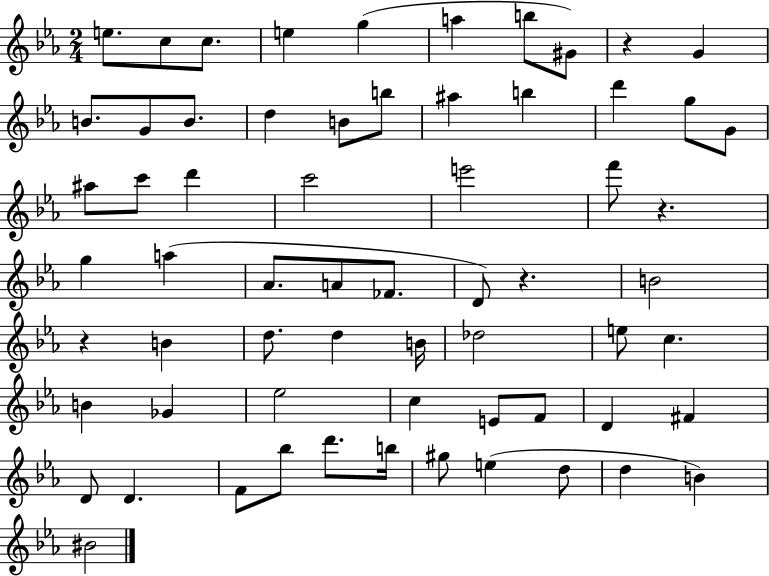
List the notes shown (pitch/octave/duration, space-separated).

E5/e. C5/e C5/e. E5/q G5/q A5/q B5/e G#4/e R/q G4/q B4/e. G4/e B4/e. D5/q B4/e B5/e A#5/q B5/q D6/q G5/e G4/e A#5/e C6/e D6/q C6/h E6/h F6/e R/q. G5/q A5/q Ab4/e. A4/e Fb4/e. D4/e R/q. B4/h R/q B4/q D5/e. D5/q B4/s Db5/h E5/e C5/q. B4/q Gb4/q Eb5/h C5/q E4/e F4/e D4/q F#4/q D4/e D4/q. F4/e Bb5/e D6/e. B5/s G#5/e E5/q D5/e D5/q B4/q B#4/h